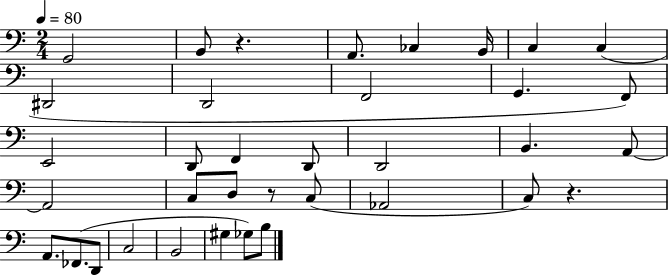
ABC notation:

X:1
T:
M:2/4
L:1/8
Q:1/4=80
K:C clef=bass
G,,4 | B,, z3 | A,,3/2 _C,2 B,,/2 | C,2 (C,2 |
^D,,4 | D,,4 | F,,4 | G,,3 F,,) |
E,,4 | D,, F,,2 D,, | D,,4 | B,,3 A,,- |
A,,4 | C, D, z (C, | _A,,4 | C,) z3 |
A,,3/2 (_F,,3/2 D,, | C,4 | B,,4 | ^G,2 _G,) B, |]